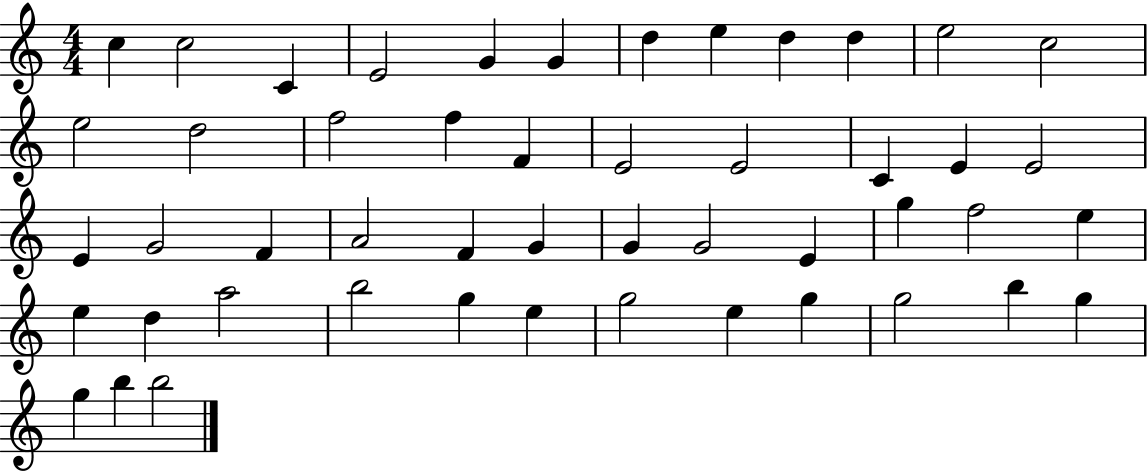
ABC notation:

X:1
T:
M:4/4
L:1/8
K:C
c2 c4 C2 | E4 G2 G2 | d2 e2 d2 d2 | e4 c4 |
e4 d4 | f4 f2 F2 | E4 E4 | C2 E2 E4 |
E2 G4 F2 | A4 F2 G2 | G2 G4 E2 | g2 f4 e2 |
e2 d2 a4 | b4 g2 e2 | g4 e2 g2 | g4 b2 g2 |
g2 b2 b4 |]